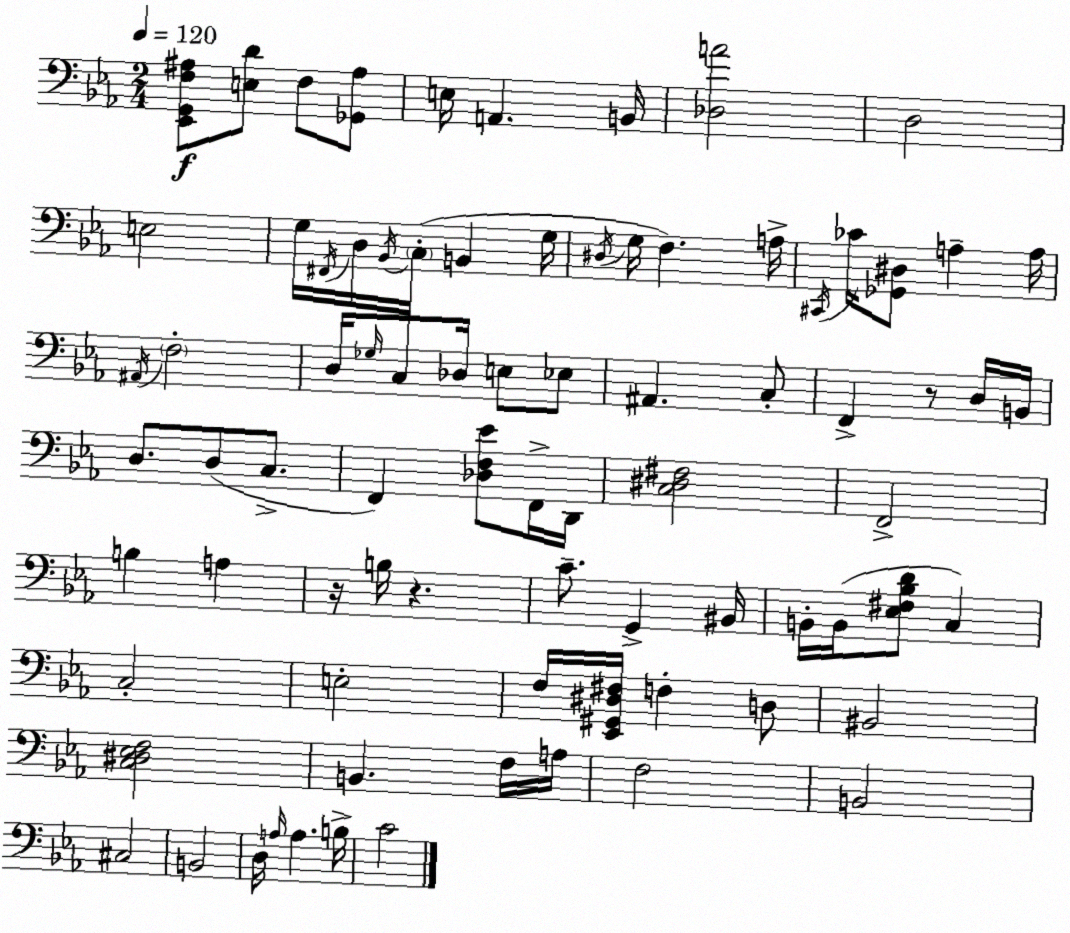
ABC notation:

X:1
T:
M:2/4
L:1/8
Q:1/4=120
K:Cm clef=bass
!f![E,,G,,F,^A,] [=E,D] F, [_G,,^A,] | =E,/2 =A,,3 =B,,/2 | [_D,=A]4 | D,4 |
=E,4 | G,/2 {/^F,,/2} D,/2 {/B,,/2} (.C,/2 =B,,2 G,/2 | {/^D,/2} G,/2 F,3) !accent!=A,/2 | {/^C,,/2} _C/2 [_G,,^D,] !tenuto!=A,2 =A,/2 |
{/^A,,/2} .F,4 | D,/2 {_G,/2} C, _D,/2 =E, _E, | ^A,,3 .C, | !accent!F,,2 z D,/2 =B,,/2 |
D,3/2 (D, !accent!C,3/2 | F,,2) [_D,F,E] !accent!F,,/2 =D,,/2 | [C,^D,^F,]4 | !accent!F,,4 |
=B,2 =A,2 | z/2 =B,/2 z3 | !tenuto!C3/2 !accent!G,,2 ^B,,/2 | .=B,,/2 (=B,,/2 [E,^F,_B,D] C,2) |
.C,4 | .=E,4 | F,/2 [E,,^G,,^D,^F,]/2 .=F,2 =D, | ^B,,4 |
[C,^D,E,F,]4 | =B,,3 F,/2 =A,/2 | F,4 | =B,,4 |
^C,4 | =B,,4 | D,/2 {=A,/2} =A,3 !accent!=B,/2 | C4 |]